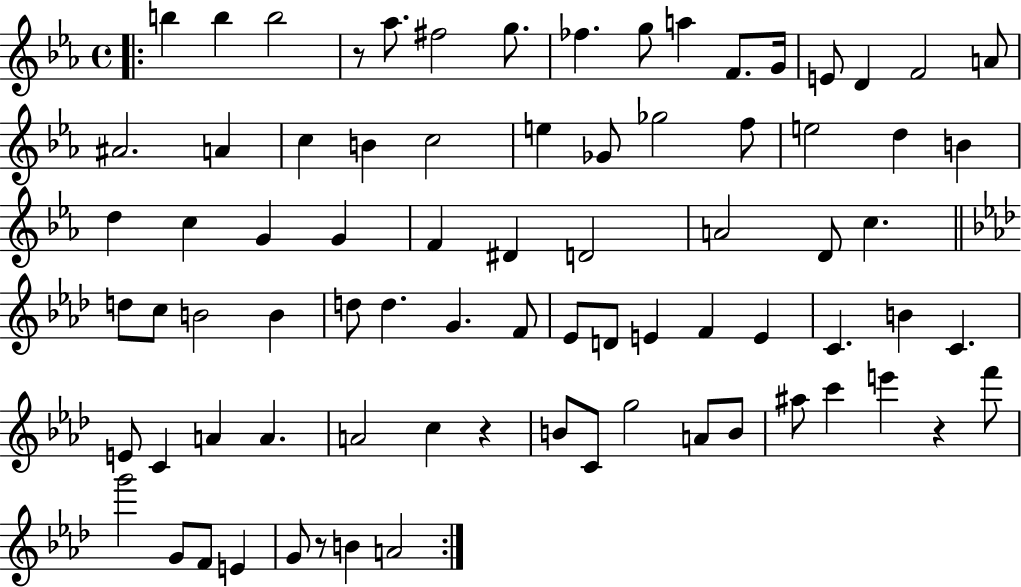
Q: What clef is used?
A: treble